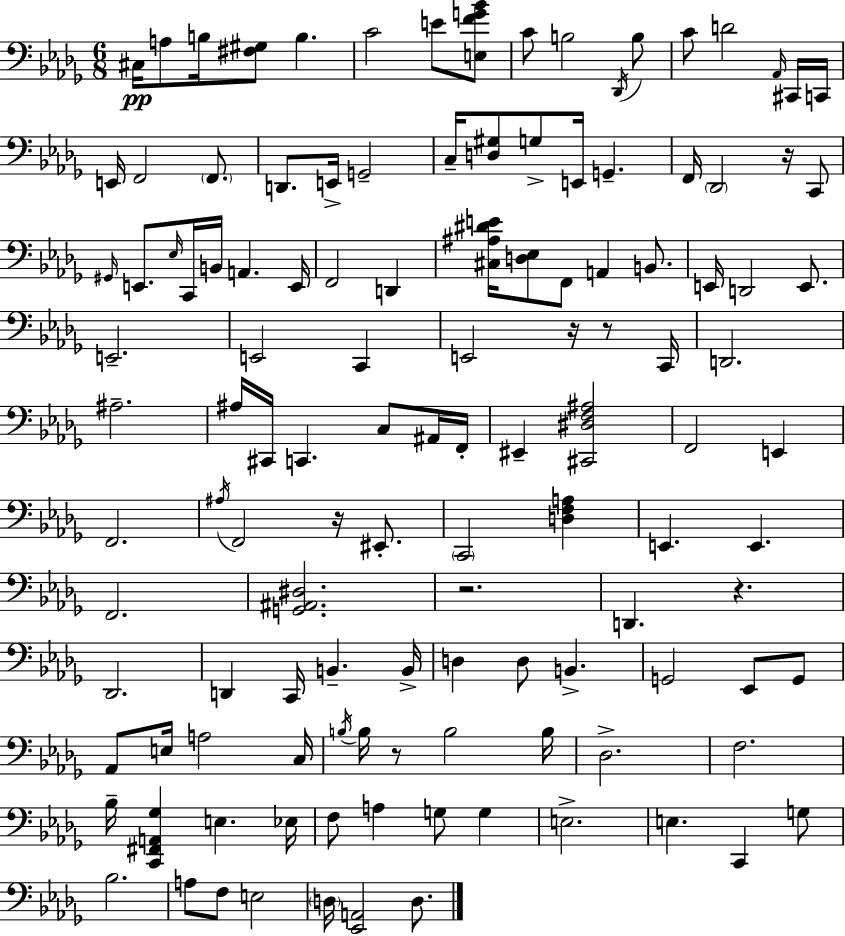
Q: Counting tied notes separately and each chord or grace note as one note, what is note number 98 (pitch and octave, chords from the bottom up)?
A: Bb3